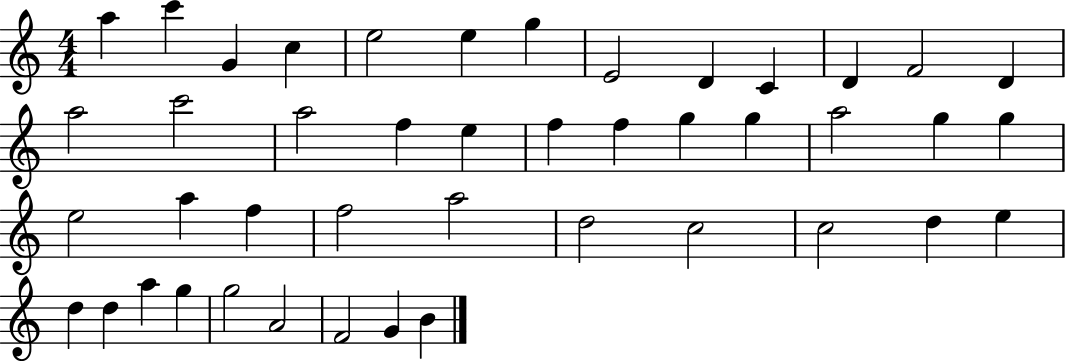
A5/q C6/q G4/q C5/q E5/h E5/q G5/q E4/h D4/q C4/q D4/q F4/h D4/q A5/h C6/h A5/h F5/q E5/q F5/q F5/q G5/q G5/q A5/h G5/q G5/q E5/h A5/q F5/q F5/h A5/h D5/h C5/h C5/h D5/q E5/q D5/q D5/q A5/q G5/q G5/h A4/h F4/h G4/q B4/q